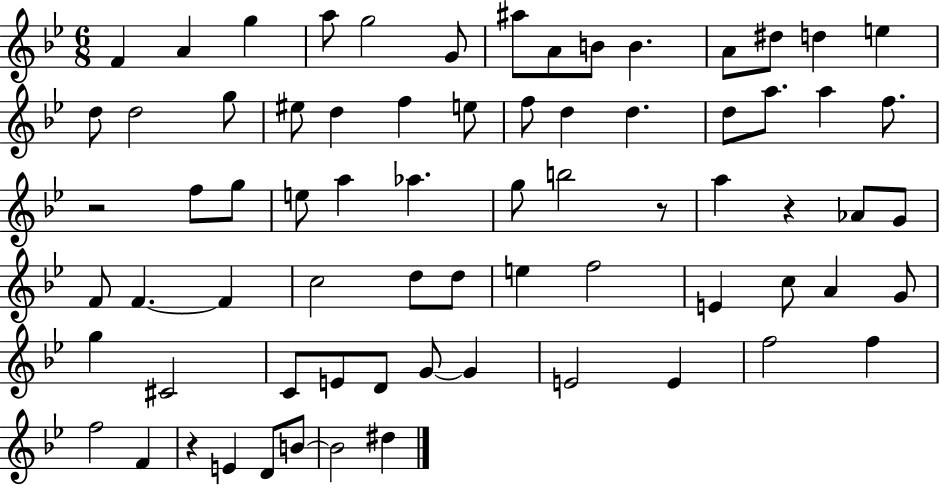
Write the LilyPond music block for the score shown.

{
  \clef treble
  \numericTimeSignature
  \time 6/8
  \key bes \major
  f'4 a'4 g''4 | a''8 g''2 g'8 | ais''8 a'8 b'8 b'4. | a'8 dis''8 d''4 e''4 | \break d''8 d''2 g''8 | eis''8 d''4 f''4 e''8 | f''8 d''4 d''4. | d''8 a''8. a''4 f''8. | \break r2 f''8 g''8 | e''8 a''4 aes''4. | g''8 b''2 r8 | a''4 r4 aes'8 g'8 | \break f'8 f'4.~ f'4 | c''2 d''8 d''8 | e''4 f''2 | e'4 c''8 a'4 g'8 | \break g''4 cis'2 | c'8 e'8 d'8 g'8~ g'4 | e'2 e'4 | f''2 f''4 | \break f''2 f'4 | r4 e'4 d'8 b'8~ | b'2 dis''4 | \bar "|."
}